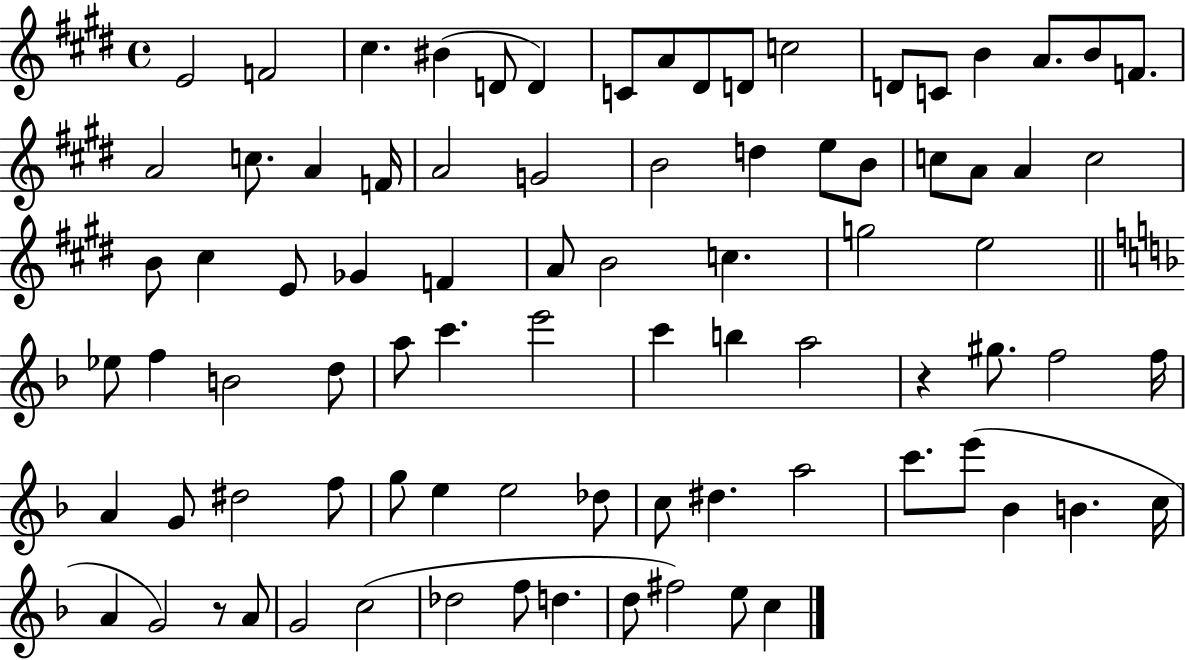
E4/h F4/h C#5/q. B#4/q D4/e D4/q C4/e A4/e D#4/e D4/e C5/h D4/e C4/e B4/q A4/e. B4/e F4/e. A4/h C5/e. A4/q F4/s A4/h G4/h B4/h D5/q E5/e B4/e C5/e A4/e A4/q C5/h B4/e C#5/q E4/e Gb4/q F4/q A4/e B4/h C5/q. G5/h E5/h Eb5/e F5/q B4/h D5/e A5/e C6/q. E6/h C6/q B5/q A5/h R/q G#5/e. F5/h F5/s A4/q G4/e D#5/h F5/e G5/e E5/q E5/h Db5/e C5/e D#5/q. A5/h C6/e. E6/e Bb4/q B4/q. C5/s A4/q G4/h R/e A4/e G4/h C5/h Db5/h F5/e D5/q. D5/e F#5/h E5/e C5/q